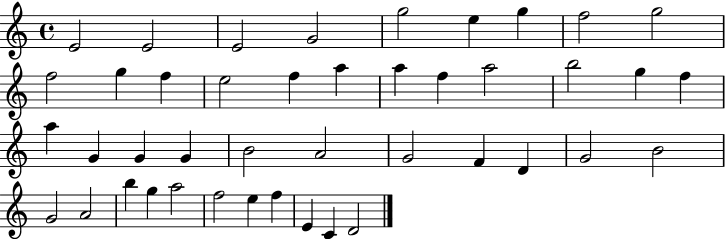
X:1
T:
M:C
L:1/8
K:C
E4 E4 | E4 G4 | g4 e2 g2 | f4 g4 |
f4 g2 f2 | e4 f2 a2 | a2 f2 a4 | b4 g2 f2 |
a2 G2 G2 G2 | B4 A4 | G4 F2 D2 | G4 B4 |
G4 A4 | b2 g2 a4 | f4 e2 f2 | E2 C2 D4 |]